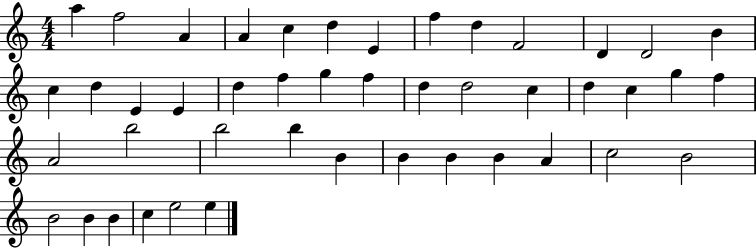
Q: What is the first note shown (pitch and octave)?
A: A5